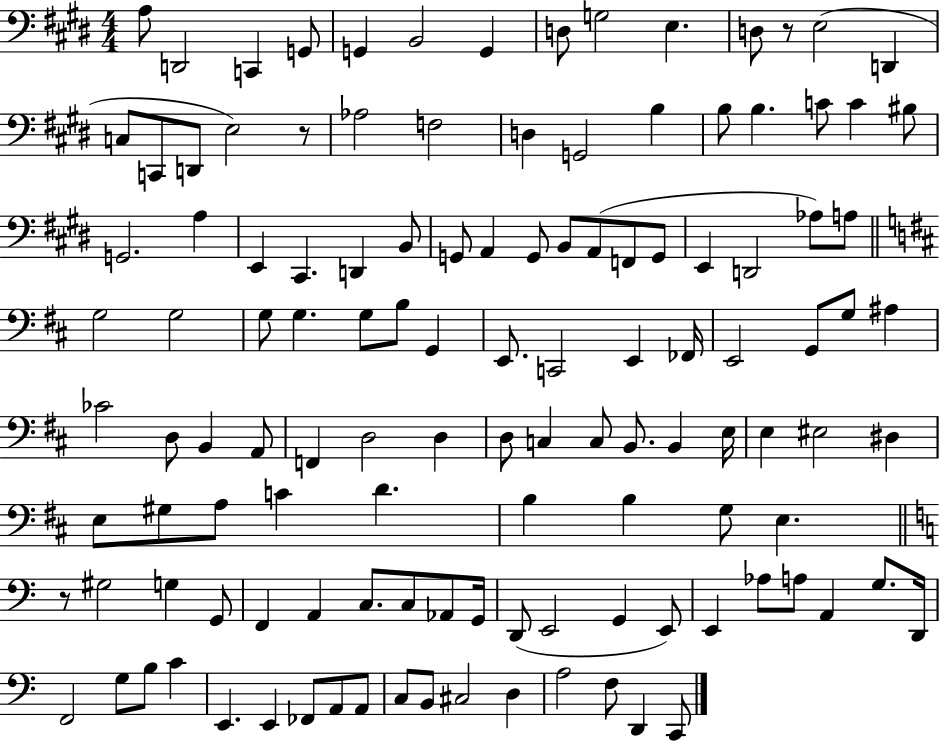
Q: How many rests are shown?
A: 3